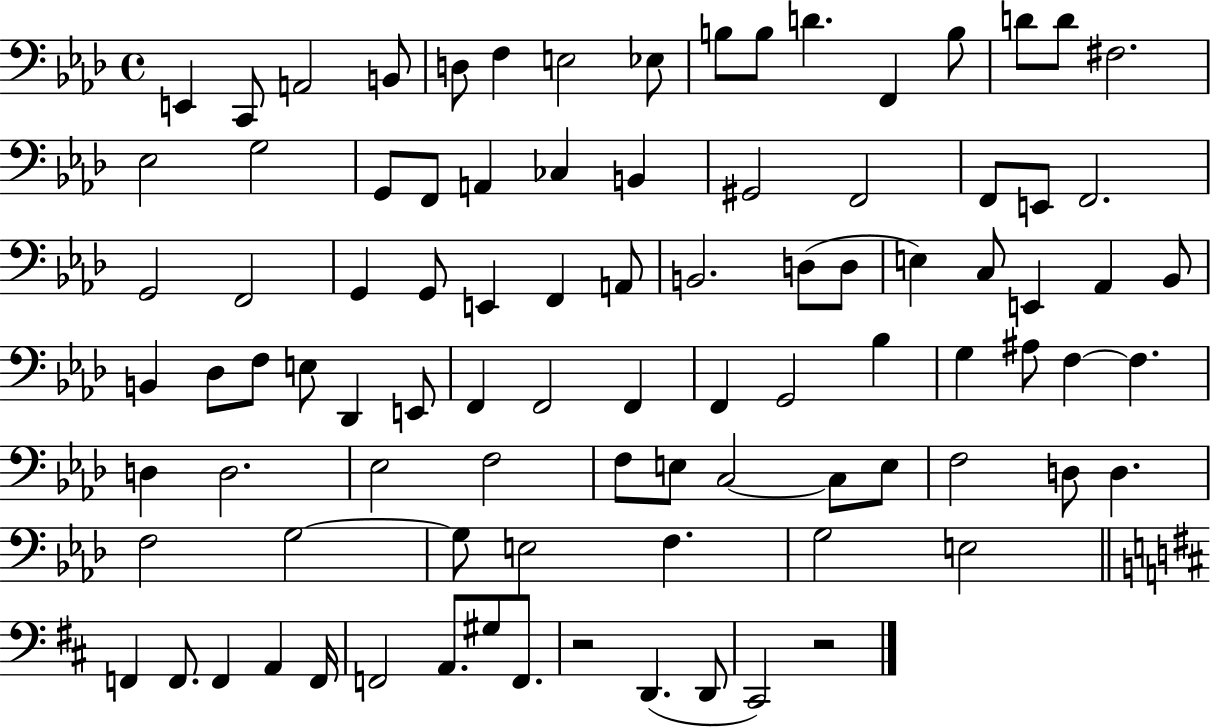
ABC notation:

X:1
T:
M:C
L:1/8
K:Ab clef=bass
=E,,2 C,, =A,,4 =B,, | =D, F,2 =E,4 _E, | =B, =B, =D3 F,,2 =B, | =D =D ^F,6 |
E,4 G,4 | G,, F,, =A,,2 _C,2 =B,,2 | ^G,,4 F,,4 | F,, =E,, F,,6 |
G,,4 F,,4 | G,,2 G,, =E,,2 F,,2 =A,, | =B,,6 (=D, =D, | =E,2) C, =E,,2 A,,2 B,, |
=B,,2 D, F, =E, D,,2 =E,, | F,,2 F,,4 F,,2 | F,,2 G,,4 B,2 | G,2 ^A, F,2- F,3 |
=D,2 =D,6 | E,4 F,4 | F, =E, C,4- C, =E, | F,4 =D, =D,3 |
F,4 G,4- | G, =E,4 F,3 | G,4 =E,4 ||
K:Bm clef=bass
=F,,2 =F,,3/2 =F,,2 A,,2 =F,,/2 | =F,,4 A,,3/2 ^G, =F,,3/2 | z4 (D,,3 D,, | C,,4) z4 |]